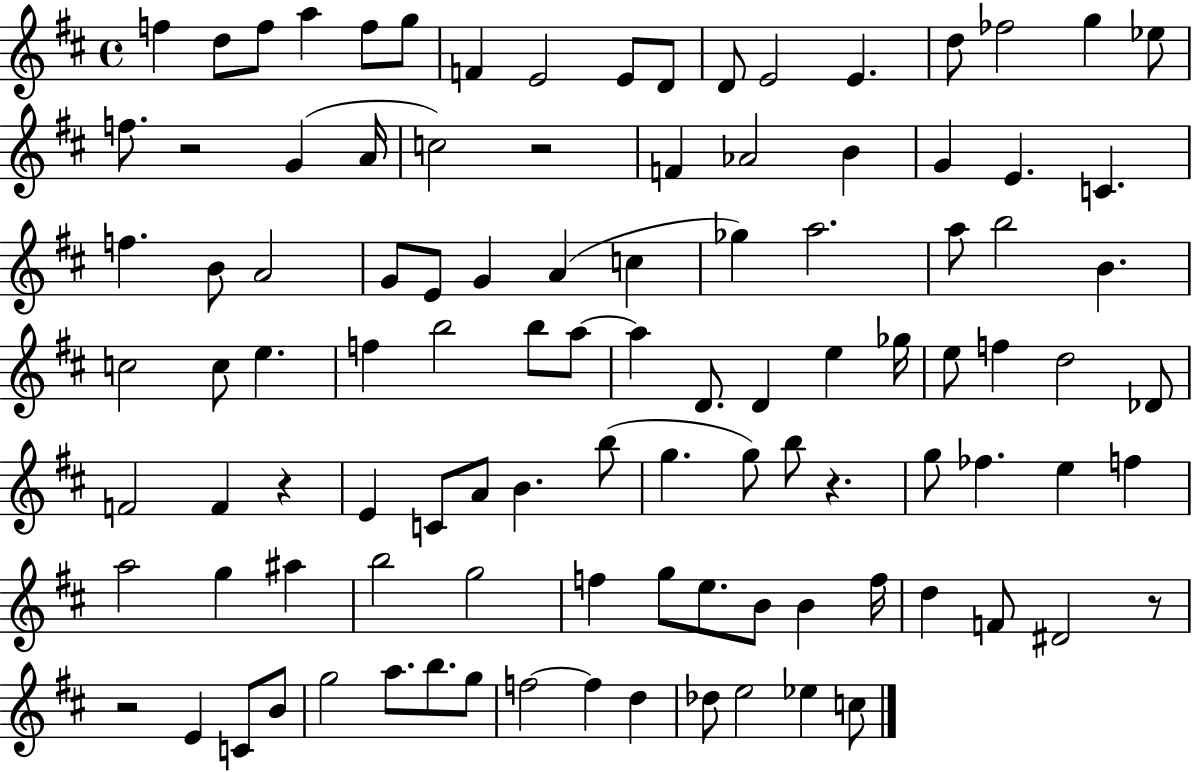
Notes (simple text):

F5/q D5/e F5/e A5/q F5/e G5/e F4/q E4/h E4/e D4/e D4/e E4/h E4/q. D5/e Fb5/h G5/q Eb5/e F5/e. R/h G4/q A4/s C5/h R/h F4/q Ab4/h B4/q G4/q E4/q. C4/q. F5/q. B4/e A4/h G4/e E4/e G4/q A4/q C5/q Gb5/q A5/h. A5/e B5/h B4/q. C5/h C5/e E5/q. F5/q B5/h B5/e A5/e A5/q D4/e. D4/q E5/q Gb5/s E5/e F5/q D5/h Db4/e F4/h F4/q R/q E4/q C4/e A4/e B4/q. B5/e G5/q. G5/e B5/e R/q. G5/e Fb5/q. E5/q F5/q A5/h G5/q A#5/q B5/h G5/h F5/q G5/e E5/e. B4/e B4/q F5/s D5/q F4/e D#4/h R/e R/h E4/q C4/e B4/e G5/h A5/e. B5/e. G5/e F5/h F5/q D5/q Db5/e E5/h Eb5/q C5/e